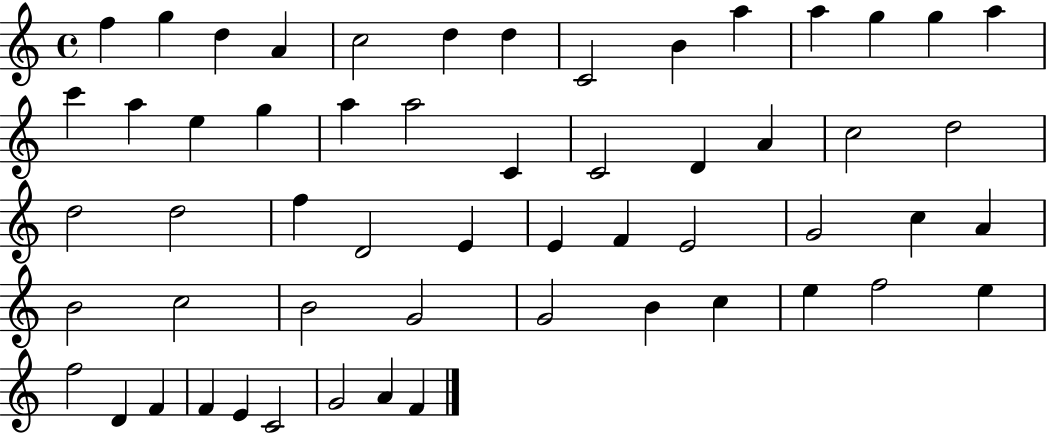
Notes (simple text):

F5/q G5/q D5/q A4/q C5/h D5/q D5/q C4/h B4/q A5/q A5/q G5/q G5/q A5/q C6/q A5/q E5/q G5/q A5/q A5/h C4/q C4/h D4/q A4/q C5/h D5/h D5/h D5/h F5/q D4/h E4/q E4/q F4/q E4/h G4/h C5/q A4/q B4/h C5/h B4/h G4/h G4/h B4/q C5/q E5/q F5/h E5/q F5/h D4/q F4/q F4/q E4/q C4/h G4/h A4/q F4/q